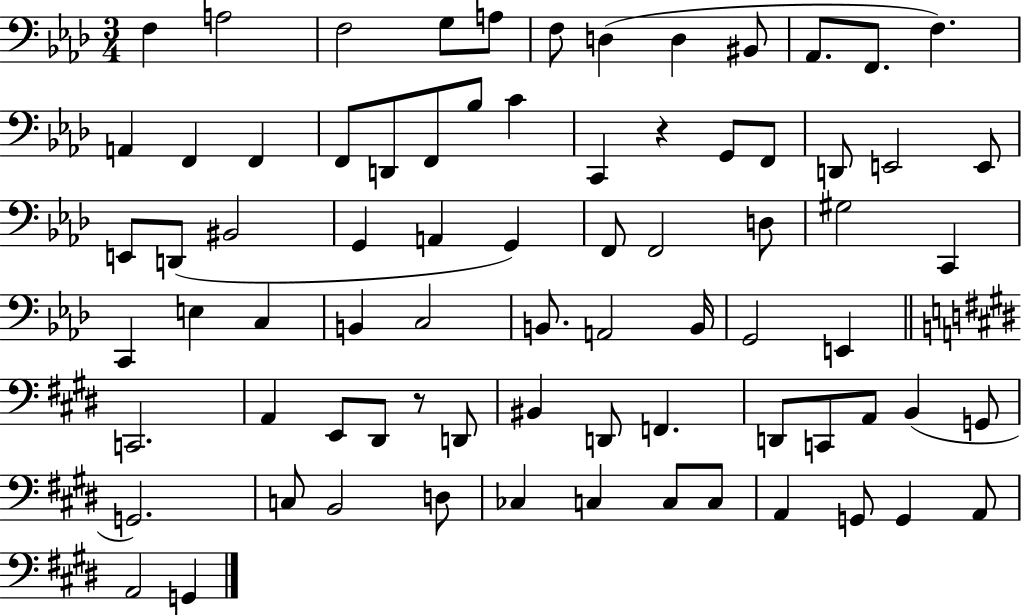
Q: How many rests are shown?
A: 2